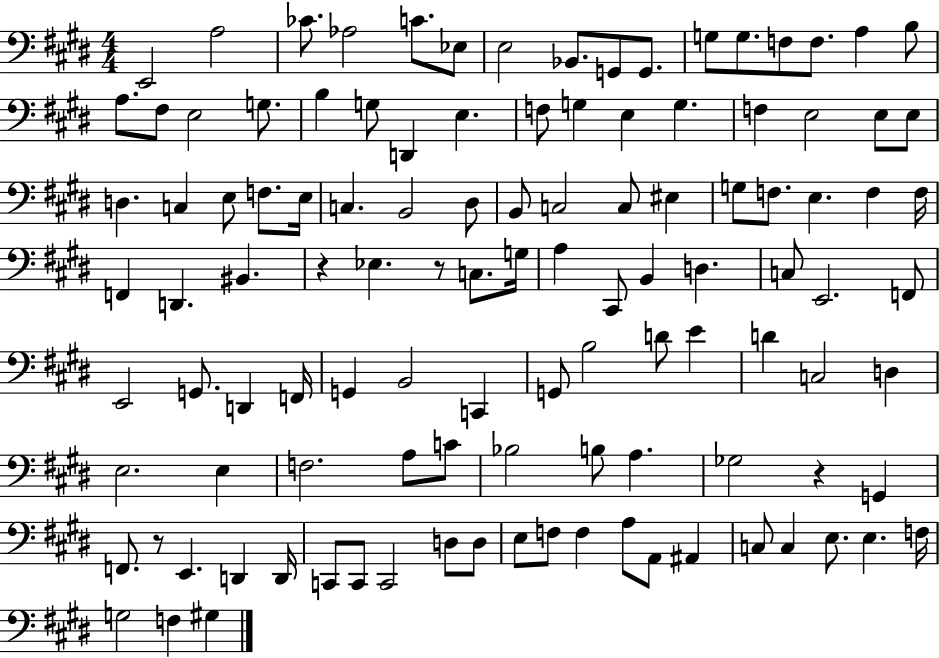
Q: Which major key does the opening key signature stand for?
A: E major